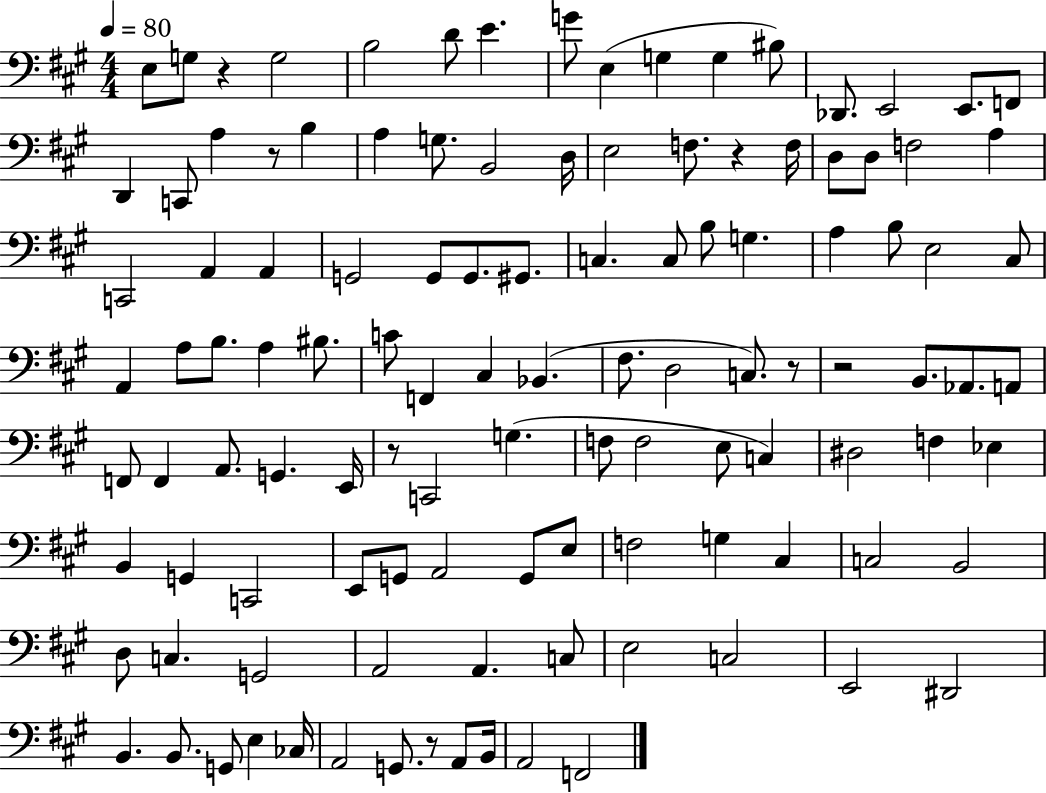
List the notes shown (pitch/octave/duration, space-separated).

E3/e G3/e R/q G3/h B3/h D4/e E4/q. G4/e E3/q G3/q G3/q B#3/e Db2/e. E2/h E2/e. F2/e D2/q C2/e A3/q R/e B3/q A3/q G3/e. B2/h D3/s E3/h F3/e. R/q F3/s D3/e D3/e F3/h A3/q C2/h A2/q A2/q G2/h G2/e G2/e. G#2/e. C3/q. C3/e B3/e G3/q. A3/q B3/e E3/h C#3/e A2/q A3/e B3/e. A3/q B#3/e. C4/e F2/q C#3/q Bb2/q. F#3/e. D3/h C3/e. R/e R/h B2/e. Ab2/e. A2/e F2/e F2/q A2/e. G2/q. E2/s R/e C2/h G3/q. F3/e F3/h E3/e C3/q D#3/h F3/q Eb3/q B2/q G2/q C2/h E2/e G2/e A2/h G2/e E3/e F3/h G3/q C#3/q C3/h B2/h D3/e C3/q. G2/h A2/h A2/q. C3/e E3/h C3/h E2/h D#2/h B2/q. B2/e. G2/e E3/q Cb3/s A2/h G2/e. R/e A2/e B2/s A2/h F2/h